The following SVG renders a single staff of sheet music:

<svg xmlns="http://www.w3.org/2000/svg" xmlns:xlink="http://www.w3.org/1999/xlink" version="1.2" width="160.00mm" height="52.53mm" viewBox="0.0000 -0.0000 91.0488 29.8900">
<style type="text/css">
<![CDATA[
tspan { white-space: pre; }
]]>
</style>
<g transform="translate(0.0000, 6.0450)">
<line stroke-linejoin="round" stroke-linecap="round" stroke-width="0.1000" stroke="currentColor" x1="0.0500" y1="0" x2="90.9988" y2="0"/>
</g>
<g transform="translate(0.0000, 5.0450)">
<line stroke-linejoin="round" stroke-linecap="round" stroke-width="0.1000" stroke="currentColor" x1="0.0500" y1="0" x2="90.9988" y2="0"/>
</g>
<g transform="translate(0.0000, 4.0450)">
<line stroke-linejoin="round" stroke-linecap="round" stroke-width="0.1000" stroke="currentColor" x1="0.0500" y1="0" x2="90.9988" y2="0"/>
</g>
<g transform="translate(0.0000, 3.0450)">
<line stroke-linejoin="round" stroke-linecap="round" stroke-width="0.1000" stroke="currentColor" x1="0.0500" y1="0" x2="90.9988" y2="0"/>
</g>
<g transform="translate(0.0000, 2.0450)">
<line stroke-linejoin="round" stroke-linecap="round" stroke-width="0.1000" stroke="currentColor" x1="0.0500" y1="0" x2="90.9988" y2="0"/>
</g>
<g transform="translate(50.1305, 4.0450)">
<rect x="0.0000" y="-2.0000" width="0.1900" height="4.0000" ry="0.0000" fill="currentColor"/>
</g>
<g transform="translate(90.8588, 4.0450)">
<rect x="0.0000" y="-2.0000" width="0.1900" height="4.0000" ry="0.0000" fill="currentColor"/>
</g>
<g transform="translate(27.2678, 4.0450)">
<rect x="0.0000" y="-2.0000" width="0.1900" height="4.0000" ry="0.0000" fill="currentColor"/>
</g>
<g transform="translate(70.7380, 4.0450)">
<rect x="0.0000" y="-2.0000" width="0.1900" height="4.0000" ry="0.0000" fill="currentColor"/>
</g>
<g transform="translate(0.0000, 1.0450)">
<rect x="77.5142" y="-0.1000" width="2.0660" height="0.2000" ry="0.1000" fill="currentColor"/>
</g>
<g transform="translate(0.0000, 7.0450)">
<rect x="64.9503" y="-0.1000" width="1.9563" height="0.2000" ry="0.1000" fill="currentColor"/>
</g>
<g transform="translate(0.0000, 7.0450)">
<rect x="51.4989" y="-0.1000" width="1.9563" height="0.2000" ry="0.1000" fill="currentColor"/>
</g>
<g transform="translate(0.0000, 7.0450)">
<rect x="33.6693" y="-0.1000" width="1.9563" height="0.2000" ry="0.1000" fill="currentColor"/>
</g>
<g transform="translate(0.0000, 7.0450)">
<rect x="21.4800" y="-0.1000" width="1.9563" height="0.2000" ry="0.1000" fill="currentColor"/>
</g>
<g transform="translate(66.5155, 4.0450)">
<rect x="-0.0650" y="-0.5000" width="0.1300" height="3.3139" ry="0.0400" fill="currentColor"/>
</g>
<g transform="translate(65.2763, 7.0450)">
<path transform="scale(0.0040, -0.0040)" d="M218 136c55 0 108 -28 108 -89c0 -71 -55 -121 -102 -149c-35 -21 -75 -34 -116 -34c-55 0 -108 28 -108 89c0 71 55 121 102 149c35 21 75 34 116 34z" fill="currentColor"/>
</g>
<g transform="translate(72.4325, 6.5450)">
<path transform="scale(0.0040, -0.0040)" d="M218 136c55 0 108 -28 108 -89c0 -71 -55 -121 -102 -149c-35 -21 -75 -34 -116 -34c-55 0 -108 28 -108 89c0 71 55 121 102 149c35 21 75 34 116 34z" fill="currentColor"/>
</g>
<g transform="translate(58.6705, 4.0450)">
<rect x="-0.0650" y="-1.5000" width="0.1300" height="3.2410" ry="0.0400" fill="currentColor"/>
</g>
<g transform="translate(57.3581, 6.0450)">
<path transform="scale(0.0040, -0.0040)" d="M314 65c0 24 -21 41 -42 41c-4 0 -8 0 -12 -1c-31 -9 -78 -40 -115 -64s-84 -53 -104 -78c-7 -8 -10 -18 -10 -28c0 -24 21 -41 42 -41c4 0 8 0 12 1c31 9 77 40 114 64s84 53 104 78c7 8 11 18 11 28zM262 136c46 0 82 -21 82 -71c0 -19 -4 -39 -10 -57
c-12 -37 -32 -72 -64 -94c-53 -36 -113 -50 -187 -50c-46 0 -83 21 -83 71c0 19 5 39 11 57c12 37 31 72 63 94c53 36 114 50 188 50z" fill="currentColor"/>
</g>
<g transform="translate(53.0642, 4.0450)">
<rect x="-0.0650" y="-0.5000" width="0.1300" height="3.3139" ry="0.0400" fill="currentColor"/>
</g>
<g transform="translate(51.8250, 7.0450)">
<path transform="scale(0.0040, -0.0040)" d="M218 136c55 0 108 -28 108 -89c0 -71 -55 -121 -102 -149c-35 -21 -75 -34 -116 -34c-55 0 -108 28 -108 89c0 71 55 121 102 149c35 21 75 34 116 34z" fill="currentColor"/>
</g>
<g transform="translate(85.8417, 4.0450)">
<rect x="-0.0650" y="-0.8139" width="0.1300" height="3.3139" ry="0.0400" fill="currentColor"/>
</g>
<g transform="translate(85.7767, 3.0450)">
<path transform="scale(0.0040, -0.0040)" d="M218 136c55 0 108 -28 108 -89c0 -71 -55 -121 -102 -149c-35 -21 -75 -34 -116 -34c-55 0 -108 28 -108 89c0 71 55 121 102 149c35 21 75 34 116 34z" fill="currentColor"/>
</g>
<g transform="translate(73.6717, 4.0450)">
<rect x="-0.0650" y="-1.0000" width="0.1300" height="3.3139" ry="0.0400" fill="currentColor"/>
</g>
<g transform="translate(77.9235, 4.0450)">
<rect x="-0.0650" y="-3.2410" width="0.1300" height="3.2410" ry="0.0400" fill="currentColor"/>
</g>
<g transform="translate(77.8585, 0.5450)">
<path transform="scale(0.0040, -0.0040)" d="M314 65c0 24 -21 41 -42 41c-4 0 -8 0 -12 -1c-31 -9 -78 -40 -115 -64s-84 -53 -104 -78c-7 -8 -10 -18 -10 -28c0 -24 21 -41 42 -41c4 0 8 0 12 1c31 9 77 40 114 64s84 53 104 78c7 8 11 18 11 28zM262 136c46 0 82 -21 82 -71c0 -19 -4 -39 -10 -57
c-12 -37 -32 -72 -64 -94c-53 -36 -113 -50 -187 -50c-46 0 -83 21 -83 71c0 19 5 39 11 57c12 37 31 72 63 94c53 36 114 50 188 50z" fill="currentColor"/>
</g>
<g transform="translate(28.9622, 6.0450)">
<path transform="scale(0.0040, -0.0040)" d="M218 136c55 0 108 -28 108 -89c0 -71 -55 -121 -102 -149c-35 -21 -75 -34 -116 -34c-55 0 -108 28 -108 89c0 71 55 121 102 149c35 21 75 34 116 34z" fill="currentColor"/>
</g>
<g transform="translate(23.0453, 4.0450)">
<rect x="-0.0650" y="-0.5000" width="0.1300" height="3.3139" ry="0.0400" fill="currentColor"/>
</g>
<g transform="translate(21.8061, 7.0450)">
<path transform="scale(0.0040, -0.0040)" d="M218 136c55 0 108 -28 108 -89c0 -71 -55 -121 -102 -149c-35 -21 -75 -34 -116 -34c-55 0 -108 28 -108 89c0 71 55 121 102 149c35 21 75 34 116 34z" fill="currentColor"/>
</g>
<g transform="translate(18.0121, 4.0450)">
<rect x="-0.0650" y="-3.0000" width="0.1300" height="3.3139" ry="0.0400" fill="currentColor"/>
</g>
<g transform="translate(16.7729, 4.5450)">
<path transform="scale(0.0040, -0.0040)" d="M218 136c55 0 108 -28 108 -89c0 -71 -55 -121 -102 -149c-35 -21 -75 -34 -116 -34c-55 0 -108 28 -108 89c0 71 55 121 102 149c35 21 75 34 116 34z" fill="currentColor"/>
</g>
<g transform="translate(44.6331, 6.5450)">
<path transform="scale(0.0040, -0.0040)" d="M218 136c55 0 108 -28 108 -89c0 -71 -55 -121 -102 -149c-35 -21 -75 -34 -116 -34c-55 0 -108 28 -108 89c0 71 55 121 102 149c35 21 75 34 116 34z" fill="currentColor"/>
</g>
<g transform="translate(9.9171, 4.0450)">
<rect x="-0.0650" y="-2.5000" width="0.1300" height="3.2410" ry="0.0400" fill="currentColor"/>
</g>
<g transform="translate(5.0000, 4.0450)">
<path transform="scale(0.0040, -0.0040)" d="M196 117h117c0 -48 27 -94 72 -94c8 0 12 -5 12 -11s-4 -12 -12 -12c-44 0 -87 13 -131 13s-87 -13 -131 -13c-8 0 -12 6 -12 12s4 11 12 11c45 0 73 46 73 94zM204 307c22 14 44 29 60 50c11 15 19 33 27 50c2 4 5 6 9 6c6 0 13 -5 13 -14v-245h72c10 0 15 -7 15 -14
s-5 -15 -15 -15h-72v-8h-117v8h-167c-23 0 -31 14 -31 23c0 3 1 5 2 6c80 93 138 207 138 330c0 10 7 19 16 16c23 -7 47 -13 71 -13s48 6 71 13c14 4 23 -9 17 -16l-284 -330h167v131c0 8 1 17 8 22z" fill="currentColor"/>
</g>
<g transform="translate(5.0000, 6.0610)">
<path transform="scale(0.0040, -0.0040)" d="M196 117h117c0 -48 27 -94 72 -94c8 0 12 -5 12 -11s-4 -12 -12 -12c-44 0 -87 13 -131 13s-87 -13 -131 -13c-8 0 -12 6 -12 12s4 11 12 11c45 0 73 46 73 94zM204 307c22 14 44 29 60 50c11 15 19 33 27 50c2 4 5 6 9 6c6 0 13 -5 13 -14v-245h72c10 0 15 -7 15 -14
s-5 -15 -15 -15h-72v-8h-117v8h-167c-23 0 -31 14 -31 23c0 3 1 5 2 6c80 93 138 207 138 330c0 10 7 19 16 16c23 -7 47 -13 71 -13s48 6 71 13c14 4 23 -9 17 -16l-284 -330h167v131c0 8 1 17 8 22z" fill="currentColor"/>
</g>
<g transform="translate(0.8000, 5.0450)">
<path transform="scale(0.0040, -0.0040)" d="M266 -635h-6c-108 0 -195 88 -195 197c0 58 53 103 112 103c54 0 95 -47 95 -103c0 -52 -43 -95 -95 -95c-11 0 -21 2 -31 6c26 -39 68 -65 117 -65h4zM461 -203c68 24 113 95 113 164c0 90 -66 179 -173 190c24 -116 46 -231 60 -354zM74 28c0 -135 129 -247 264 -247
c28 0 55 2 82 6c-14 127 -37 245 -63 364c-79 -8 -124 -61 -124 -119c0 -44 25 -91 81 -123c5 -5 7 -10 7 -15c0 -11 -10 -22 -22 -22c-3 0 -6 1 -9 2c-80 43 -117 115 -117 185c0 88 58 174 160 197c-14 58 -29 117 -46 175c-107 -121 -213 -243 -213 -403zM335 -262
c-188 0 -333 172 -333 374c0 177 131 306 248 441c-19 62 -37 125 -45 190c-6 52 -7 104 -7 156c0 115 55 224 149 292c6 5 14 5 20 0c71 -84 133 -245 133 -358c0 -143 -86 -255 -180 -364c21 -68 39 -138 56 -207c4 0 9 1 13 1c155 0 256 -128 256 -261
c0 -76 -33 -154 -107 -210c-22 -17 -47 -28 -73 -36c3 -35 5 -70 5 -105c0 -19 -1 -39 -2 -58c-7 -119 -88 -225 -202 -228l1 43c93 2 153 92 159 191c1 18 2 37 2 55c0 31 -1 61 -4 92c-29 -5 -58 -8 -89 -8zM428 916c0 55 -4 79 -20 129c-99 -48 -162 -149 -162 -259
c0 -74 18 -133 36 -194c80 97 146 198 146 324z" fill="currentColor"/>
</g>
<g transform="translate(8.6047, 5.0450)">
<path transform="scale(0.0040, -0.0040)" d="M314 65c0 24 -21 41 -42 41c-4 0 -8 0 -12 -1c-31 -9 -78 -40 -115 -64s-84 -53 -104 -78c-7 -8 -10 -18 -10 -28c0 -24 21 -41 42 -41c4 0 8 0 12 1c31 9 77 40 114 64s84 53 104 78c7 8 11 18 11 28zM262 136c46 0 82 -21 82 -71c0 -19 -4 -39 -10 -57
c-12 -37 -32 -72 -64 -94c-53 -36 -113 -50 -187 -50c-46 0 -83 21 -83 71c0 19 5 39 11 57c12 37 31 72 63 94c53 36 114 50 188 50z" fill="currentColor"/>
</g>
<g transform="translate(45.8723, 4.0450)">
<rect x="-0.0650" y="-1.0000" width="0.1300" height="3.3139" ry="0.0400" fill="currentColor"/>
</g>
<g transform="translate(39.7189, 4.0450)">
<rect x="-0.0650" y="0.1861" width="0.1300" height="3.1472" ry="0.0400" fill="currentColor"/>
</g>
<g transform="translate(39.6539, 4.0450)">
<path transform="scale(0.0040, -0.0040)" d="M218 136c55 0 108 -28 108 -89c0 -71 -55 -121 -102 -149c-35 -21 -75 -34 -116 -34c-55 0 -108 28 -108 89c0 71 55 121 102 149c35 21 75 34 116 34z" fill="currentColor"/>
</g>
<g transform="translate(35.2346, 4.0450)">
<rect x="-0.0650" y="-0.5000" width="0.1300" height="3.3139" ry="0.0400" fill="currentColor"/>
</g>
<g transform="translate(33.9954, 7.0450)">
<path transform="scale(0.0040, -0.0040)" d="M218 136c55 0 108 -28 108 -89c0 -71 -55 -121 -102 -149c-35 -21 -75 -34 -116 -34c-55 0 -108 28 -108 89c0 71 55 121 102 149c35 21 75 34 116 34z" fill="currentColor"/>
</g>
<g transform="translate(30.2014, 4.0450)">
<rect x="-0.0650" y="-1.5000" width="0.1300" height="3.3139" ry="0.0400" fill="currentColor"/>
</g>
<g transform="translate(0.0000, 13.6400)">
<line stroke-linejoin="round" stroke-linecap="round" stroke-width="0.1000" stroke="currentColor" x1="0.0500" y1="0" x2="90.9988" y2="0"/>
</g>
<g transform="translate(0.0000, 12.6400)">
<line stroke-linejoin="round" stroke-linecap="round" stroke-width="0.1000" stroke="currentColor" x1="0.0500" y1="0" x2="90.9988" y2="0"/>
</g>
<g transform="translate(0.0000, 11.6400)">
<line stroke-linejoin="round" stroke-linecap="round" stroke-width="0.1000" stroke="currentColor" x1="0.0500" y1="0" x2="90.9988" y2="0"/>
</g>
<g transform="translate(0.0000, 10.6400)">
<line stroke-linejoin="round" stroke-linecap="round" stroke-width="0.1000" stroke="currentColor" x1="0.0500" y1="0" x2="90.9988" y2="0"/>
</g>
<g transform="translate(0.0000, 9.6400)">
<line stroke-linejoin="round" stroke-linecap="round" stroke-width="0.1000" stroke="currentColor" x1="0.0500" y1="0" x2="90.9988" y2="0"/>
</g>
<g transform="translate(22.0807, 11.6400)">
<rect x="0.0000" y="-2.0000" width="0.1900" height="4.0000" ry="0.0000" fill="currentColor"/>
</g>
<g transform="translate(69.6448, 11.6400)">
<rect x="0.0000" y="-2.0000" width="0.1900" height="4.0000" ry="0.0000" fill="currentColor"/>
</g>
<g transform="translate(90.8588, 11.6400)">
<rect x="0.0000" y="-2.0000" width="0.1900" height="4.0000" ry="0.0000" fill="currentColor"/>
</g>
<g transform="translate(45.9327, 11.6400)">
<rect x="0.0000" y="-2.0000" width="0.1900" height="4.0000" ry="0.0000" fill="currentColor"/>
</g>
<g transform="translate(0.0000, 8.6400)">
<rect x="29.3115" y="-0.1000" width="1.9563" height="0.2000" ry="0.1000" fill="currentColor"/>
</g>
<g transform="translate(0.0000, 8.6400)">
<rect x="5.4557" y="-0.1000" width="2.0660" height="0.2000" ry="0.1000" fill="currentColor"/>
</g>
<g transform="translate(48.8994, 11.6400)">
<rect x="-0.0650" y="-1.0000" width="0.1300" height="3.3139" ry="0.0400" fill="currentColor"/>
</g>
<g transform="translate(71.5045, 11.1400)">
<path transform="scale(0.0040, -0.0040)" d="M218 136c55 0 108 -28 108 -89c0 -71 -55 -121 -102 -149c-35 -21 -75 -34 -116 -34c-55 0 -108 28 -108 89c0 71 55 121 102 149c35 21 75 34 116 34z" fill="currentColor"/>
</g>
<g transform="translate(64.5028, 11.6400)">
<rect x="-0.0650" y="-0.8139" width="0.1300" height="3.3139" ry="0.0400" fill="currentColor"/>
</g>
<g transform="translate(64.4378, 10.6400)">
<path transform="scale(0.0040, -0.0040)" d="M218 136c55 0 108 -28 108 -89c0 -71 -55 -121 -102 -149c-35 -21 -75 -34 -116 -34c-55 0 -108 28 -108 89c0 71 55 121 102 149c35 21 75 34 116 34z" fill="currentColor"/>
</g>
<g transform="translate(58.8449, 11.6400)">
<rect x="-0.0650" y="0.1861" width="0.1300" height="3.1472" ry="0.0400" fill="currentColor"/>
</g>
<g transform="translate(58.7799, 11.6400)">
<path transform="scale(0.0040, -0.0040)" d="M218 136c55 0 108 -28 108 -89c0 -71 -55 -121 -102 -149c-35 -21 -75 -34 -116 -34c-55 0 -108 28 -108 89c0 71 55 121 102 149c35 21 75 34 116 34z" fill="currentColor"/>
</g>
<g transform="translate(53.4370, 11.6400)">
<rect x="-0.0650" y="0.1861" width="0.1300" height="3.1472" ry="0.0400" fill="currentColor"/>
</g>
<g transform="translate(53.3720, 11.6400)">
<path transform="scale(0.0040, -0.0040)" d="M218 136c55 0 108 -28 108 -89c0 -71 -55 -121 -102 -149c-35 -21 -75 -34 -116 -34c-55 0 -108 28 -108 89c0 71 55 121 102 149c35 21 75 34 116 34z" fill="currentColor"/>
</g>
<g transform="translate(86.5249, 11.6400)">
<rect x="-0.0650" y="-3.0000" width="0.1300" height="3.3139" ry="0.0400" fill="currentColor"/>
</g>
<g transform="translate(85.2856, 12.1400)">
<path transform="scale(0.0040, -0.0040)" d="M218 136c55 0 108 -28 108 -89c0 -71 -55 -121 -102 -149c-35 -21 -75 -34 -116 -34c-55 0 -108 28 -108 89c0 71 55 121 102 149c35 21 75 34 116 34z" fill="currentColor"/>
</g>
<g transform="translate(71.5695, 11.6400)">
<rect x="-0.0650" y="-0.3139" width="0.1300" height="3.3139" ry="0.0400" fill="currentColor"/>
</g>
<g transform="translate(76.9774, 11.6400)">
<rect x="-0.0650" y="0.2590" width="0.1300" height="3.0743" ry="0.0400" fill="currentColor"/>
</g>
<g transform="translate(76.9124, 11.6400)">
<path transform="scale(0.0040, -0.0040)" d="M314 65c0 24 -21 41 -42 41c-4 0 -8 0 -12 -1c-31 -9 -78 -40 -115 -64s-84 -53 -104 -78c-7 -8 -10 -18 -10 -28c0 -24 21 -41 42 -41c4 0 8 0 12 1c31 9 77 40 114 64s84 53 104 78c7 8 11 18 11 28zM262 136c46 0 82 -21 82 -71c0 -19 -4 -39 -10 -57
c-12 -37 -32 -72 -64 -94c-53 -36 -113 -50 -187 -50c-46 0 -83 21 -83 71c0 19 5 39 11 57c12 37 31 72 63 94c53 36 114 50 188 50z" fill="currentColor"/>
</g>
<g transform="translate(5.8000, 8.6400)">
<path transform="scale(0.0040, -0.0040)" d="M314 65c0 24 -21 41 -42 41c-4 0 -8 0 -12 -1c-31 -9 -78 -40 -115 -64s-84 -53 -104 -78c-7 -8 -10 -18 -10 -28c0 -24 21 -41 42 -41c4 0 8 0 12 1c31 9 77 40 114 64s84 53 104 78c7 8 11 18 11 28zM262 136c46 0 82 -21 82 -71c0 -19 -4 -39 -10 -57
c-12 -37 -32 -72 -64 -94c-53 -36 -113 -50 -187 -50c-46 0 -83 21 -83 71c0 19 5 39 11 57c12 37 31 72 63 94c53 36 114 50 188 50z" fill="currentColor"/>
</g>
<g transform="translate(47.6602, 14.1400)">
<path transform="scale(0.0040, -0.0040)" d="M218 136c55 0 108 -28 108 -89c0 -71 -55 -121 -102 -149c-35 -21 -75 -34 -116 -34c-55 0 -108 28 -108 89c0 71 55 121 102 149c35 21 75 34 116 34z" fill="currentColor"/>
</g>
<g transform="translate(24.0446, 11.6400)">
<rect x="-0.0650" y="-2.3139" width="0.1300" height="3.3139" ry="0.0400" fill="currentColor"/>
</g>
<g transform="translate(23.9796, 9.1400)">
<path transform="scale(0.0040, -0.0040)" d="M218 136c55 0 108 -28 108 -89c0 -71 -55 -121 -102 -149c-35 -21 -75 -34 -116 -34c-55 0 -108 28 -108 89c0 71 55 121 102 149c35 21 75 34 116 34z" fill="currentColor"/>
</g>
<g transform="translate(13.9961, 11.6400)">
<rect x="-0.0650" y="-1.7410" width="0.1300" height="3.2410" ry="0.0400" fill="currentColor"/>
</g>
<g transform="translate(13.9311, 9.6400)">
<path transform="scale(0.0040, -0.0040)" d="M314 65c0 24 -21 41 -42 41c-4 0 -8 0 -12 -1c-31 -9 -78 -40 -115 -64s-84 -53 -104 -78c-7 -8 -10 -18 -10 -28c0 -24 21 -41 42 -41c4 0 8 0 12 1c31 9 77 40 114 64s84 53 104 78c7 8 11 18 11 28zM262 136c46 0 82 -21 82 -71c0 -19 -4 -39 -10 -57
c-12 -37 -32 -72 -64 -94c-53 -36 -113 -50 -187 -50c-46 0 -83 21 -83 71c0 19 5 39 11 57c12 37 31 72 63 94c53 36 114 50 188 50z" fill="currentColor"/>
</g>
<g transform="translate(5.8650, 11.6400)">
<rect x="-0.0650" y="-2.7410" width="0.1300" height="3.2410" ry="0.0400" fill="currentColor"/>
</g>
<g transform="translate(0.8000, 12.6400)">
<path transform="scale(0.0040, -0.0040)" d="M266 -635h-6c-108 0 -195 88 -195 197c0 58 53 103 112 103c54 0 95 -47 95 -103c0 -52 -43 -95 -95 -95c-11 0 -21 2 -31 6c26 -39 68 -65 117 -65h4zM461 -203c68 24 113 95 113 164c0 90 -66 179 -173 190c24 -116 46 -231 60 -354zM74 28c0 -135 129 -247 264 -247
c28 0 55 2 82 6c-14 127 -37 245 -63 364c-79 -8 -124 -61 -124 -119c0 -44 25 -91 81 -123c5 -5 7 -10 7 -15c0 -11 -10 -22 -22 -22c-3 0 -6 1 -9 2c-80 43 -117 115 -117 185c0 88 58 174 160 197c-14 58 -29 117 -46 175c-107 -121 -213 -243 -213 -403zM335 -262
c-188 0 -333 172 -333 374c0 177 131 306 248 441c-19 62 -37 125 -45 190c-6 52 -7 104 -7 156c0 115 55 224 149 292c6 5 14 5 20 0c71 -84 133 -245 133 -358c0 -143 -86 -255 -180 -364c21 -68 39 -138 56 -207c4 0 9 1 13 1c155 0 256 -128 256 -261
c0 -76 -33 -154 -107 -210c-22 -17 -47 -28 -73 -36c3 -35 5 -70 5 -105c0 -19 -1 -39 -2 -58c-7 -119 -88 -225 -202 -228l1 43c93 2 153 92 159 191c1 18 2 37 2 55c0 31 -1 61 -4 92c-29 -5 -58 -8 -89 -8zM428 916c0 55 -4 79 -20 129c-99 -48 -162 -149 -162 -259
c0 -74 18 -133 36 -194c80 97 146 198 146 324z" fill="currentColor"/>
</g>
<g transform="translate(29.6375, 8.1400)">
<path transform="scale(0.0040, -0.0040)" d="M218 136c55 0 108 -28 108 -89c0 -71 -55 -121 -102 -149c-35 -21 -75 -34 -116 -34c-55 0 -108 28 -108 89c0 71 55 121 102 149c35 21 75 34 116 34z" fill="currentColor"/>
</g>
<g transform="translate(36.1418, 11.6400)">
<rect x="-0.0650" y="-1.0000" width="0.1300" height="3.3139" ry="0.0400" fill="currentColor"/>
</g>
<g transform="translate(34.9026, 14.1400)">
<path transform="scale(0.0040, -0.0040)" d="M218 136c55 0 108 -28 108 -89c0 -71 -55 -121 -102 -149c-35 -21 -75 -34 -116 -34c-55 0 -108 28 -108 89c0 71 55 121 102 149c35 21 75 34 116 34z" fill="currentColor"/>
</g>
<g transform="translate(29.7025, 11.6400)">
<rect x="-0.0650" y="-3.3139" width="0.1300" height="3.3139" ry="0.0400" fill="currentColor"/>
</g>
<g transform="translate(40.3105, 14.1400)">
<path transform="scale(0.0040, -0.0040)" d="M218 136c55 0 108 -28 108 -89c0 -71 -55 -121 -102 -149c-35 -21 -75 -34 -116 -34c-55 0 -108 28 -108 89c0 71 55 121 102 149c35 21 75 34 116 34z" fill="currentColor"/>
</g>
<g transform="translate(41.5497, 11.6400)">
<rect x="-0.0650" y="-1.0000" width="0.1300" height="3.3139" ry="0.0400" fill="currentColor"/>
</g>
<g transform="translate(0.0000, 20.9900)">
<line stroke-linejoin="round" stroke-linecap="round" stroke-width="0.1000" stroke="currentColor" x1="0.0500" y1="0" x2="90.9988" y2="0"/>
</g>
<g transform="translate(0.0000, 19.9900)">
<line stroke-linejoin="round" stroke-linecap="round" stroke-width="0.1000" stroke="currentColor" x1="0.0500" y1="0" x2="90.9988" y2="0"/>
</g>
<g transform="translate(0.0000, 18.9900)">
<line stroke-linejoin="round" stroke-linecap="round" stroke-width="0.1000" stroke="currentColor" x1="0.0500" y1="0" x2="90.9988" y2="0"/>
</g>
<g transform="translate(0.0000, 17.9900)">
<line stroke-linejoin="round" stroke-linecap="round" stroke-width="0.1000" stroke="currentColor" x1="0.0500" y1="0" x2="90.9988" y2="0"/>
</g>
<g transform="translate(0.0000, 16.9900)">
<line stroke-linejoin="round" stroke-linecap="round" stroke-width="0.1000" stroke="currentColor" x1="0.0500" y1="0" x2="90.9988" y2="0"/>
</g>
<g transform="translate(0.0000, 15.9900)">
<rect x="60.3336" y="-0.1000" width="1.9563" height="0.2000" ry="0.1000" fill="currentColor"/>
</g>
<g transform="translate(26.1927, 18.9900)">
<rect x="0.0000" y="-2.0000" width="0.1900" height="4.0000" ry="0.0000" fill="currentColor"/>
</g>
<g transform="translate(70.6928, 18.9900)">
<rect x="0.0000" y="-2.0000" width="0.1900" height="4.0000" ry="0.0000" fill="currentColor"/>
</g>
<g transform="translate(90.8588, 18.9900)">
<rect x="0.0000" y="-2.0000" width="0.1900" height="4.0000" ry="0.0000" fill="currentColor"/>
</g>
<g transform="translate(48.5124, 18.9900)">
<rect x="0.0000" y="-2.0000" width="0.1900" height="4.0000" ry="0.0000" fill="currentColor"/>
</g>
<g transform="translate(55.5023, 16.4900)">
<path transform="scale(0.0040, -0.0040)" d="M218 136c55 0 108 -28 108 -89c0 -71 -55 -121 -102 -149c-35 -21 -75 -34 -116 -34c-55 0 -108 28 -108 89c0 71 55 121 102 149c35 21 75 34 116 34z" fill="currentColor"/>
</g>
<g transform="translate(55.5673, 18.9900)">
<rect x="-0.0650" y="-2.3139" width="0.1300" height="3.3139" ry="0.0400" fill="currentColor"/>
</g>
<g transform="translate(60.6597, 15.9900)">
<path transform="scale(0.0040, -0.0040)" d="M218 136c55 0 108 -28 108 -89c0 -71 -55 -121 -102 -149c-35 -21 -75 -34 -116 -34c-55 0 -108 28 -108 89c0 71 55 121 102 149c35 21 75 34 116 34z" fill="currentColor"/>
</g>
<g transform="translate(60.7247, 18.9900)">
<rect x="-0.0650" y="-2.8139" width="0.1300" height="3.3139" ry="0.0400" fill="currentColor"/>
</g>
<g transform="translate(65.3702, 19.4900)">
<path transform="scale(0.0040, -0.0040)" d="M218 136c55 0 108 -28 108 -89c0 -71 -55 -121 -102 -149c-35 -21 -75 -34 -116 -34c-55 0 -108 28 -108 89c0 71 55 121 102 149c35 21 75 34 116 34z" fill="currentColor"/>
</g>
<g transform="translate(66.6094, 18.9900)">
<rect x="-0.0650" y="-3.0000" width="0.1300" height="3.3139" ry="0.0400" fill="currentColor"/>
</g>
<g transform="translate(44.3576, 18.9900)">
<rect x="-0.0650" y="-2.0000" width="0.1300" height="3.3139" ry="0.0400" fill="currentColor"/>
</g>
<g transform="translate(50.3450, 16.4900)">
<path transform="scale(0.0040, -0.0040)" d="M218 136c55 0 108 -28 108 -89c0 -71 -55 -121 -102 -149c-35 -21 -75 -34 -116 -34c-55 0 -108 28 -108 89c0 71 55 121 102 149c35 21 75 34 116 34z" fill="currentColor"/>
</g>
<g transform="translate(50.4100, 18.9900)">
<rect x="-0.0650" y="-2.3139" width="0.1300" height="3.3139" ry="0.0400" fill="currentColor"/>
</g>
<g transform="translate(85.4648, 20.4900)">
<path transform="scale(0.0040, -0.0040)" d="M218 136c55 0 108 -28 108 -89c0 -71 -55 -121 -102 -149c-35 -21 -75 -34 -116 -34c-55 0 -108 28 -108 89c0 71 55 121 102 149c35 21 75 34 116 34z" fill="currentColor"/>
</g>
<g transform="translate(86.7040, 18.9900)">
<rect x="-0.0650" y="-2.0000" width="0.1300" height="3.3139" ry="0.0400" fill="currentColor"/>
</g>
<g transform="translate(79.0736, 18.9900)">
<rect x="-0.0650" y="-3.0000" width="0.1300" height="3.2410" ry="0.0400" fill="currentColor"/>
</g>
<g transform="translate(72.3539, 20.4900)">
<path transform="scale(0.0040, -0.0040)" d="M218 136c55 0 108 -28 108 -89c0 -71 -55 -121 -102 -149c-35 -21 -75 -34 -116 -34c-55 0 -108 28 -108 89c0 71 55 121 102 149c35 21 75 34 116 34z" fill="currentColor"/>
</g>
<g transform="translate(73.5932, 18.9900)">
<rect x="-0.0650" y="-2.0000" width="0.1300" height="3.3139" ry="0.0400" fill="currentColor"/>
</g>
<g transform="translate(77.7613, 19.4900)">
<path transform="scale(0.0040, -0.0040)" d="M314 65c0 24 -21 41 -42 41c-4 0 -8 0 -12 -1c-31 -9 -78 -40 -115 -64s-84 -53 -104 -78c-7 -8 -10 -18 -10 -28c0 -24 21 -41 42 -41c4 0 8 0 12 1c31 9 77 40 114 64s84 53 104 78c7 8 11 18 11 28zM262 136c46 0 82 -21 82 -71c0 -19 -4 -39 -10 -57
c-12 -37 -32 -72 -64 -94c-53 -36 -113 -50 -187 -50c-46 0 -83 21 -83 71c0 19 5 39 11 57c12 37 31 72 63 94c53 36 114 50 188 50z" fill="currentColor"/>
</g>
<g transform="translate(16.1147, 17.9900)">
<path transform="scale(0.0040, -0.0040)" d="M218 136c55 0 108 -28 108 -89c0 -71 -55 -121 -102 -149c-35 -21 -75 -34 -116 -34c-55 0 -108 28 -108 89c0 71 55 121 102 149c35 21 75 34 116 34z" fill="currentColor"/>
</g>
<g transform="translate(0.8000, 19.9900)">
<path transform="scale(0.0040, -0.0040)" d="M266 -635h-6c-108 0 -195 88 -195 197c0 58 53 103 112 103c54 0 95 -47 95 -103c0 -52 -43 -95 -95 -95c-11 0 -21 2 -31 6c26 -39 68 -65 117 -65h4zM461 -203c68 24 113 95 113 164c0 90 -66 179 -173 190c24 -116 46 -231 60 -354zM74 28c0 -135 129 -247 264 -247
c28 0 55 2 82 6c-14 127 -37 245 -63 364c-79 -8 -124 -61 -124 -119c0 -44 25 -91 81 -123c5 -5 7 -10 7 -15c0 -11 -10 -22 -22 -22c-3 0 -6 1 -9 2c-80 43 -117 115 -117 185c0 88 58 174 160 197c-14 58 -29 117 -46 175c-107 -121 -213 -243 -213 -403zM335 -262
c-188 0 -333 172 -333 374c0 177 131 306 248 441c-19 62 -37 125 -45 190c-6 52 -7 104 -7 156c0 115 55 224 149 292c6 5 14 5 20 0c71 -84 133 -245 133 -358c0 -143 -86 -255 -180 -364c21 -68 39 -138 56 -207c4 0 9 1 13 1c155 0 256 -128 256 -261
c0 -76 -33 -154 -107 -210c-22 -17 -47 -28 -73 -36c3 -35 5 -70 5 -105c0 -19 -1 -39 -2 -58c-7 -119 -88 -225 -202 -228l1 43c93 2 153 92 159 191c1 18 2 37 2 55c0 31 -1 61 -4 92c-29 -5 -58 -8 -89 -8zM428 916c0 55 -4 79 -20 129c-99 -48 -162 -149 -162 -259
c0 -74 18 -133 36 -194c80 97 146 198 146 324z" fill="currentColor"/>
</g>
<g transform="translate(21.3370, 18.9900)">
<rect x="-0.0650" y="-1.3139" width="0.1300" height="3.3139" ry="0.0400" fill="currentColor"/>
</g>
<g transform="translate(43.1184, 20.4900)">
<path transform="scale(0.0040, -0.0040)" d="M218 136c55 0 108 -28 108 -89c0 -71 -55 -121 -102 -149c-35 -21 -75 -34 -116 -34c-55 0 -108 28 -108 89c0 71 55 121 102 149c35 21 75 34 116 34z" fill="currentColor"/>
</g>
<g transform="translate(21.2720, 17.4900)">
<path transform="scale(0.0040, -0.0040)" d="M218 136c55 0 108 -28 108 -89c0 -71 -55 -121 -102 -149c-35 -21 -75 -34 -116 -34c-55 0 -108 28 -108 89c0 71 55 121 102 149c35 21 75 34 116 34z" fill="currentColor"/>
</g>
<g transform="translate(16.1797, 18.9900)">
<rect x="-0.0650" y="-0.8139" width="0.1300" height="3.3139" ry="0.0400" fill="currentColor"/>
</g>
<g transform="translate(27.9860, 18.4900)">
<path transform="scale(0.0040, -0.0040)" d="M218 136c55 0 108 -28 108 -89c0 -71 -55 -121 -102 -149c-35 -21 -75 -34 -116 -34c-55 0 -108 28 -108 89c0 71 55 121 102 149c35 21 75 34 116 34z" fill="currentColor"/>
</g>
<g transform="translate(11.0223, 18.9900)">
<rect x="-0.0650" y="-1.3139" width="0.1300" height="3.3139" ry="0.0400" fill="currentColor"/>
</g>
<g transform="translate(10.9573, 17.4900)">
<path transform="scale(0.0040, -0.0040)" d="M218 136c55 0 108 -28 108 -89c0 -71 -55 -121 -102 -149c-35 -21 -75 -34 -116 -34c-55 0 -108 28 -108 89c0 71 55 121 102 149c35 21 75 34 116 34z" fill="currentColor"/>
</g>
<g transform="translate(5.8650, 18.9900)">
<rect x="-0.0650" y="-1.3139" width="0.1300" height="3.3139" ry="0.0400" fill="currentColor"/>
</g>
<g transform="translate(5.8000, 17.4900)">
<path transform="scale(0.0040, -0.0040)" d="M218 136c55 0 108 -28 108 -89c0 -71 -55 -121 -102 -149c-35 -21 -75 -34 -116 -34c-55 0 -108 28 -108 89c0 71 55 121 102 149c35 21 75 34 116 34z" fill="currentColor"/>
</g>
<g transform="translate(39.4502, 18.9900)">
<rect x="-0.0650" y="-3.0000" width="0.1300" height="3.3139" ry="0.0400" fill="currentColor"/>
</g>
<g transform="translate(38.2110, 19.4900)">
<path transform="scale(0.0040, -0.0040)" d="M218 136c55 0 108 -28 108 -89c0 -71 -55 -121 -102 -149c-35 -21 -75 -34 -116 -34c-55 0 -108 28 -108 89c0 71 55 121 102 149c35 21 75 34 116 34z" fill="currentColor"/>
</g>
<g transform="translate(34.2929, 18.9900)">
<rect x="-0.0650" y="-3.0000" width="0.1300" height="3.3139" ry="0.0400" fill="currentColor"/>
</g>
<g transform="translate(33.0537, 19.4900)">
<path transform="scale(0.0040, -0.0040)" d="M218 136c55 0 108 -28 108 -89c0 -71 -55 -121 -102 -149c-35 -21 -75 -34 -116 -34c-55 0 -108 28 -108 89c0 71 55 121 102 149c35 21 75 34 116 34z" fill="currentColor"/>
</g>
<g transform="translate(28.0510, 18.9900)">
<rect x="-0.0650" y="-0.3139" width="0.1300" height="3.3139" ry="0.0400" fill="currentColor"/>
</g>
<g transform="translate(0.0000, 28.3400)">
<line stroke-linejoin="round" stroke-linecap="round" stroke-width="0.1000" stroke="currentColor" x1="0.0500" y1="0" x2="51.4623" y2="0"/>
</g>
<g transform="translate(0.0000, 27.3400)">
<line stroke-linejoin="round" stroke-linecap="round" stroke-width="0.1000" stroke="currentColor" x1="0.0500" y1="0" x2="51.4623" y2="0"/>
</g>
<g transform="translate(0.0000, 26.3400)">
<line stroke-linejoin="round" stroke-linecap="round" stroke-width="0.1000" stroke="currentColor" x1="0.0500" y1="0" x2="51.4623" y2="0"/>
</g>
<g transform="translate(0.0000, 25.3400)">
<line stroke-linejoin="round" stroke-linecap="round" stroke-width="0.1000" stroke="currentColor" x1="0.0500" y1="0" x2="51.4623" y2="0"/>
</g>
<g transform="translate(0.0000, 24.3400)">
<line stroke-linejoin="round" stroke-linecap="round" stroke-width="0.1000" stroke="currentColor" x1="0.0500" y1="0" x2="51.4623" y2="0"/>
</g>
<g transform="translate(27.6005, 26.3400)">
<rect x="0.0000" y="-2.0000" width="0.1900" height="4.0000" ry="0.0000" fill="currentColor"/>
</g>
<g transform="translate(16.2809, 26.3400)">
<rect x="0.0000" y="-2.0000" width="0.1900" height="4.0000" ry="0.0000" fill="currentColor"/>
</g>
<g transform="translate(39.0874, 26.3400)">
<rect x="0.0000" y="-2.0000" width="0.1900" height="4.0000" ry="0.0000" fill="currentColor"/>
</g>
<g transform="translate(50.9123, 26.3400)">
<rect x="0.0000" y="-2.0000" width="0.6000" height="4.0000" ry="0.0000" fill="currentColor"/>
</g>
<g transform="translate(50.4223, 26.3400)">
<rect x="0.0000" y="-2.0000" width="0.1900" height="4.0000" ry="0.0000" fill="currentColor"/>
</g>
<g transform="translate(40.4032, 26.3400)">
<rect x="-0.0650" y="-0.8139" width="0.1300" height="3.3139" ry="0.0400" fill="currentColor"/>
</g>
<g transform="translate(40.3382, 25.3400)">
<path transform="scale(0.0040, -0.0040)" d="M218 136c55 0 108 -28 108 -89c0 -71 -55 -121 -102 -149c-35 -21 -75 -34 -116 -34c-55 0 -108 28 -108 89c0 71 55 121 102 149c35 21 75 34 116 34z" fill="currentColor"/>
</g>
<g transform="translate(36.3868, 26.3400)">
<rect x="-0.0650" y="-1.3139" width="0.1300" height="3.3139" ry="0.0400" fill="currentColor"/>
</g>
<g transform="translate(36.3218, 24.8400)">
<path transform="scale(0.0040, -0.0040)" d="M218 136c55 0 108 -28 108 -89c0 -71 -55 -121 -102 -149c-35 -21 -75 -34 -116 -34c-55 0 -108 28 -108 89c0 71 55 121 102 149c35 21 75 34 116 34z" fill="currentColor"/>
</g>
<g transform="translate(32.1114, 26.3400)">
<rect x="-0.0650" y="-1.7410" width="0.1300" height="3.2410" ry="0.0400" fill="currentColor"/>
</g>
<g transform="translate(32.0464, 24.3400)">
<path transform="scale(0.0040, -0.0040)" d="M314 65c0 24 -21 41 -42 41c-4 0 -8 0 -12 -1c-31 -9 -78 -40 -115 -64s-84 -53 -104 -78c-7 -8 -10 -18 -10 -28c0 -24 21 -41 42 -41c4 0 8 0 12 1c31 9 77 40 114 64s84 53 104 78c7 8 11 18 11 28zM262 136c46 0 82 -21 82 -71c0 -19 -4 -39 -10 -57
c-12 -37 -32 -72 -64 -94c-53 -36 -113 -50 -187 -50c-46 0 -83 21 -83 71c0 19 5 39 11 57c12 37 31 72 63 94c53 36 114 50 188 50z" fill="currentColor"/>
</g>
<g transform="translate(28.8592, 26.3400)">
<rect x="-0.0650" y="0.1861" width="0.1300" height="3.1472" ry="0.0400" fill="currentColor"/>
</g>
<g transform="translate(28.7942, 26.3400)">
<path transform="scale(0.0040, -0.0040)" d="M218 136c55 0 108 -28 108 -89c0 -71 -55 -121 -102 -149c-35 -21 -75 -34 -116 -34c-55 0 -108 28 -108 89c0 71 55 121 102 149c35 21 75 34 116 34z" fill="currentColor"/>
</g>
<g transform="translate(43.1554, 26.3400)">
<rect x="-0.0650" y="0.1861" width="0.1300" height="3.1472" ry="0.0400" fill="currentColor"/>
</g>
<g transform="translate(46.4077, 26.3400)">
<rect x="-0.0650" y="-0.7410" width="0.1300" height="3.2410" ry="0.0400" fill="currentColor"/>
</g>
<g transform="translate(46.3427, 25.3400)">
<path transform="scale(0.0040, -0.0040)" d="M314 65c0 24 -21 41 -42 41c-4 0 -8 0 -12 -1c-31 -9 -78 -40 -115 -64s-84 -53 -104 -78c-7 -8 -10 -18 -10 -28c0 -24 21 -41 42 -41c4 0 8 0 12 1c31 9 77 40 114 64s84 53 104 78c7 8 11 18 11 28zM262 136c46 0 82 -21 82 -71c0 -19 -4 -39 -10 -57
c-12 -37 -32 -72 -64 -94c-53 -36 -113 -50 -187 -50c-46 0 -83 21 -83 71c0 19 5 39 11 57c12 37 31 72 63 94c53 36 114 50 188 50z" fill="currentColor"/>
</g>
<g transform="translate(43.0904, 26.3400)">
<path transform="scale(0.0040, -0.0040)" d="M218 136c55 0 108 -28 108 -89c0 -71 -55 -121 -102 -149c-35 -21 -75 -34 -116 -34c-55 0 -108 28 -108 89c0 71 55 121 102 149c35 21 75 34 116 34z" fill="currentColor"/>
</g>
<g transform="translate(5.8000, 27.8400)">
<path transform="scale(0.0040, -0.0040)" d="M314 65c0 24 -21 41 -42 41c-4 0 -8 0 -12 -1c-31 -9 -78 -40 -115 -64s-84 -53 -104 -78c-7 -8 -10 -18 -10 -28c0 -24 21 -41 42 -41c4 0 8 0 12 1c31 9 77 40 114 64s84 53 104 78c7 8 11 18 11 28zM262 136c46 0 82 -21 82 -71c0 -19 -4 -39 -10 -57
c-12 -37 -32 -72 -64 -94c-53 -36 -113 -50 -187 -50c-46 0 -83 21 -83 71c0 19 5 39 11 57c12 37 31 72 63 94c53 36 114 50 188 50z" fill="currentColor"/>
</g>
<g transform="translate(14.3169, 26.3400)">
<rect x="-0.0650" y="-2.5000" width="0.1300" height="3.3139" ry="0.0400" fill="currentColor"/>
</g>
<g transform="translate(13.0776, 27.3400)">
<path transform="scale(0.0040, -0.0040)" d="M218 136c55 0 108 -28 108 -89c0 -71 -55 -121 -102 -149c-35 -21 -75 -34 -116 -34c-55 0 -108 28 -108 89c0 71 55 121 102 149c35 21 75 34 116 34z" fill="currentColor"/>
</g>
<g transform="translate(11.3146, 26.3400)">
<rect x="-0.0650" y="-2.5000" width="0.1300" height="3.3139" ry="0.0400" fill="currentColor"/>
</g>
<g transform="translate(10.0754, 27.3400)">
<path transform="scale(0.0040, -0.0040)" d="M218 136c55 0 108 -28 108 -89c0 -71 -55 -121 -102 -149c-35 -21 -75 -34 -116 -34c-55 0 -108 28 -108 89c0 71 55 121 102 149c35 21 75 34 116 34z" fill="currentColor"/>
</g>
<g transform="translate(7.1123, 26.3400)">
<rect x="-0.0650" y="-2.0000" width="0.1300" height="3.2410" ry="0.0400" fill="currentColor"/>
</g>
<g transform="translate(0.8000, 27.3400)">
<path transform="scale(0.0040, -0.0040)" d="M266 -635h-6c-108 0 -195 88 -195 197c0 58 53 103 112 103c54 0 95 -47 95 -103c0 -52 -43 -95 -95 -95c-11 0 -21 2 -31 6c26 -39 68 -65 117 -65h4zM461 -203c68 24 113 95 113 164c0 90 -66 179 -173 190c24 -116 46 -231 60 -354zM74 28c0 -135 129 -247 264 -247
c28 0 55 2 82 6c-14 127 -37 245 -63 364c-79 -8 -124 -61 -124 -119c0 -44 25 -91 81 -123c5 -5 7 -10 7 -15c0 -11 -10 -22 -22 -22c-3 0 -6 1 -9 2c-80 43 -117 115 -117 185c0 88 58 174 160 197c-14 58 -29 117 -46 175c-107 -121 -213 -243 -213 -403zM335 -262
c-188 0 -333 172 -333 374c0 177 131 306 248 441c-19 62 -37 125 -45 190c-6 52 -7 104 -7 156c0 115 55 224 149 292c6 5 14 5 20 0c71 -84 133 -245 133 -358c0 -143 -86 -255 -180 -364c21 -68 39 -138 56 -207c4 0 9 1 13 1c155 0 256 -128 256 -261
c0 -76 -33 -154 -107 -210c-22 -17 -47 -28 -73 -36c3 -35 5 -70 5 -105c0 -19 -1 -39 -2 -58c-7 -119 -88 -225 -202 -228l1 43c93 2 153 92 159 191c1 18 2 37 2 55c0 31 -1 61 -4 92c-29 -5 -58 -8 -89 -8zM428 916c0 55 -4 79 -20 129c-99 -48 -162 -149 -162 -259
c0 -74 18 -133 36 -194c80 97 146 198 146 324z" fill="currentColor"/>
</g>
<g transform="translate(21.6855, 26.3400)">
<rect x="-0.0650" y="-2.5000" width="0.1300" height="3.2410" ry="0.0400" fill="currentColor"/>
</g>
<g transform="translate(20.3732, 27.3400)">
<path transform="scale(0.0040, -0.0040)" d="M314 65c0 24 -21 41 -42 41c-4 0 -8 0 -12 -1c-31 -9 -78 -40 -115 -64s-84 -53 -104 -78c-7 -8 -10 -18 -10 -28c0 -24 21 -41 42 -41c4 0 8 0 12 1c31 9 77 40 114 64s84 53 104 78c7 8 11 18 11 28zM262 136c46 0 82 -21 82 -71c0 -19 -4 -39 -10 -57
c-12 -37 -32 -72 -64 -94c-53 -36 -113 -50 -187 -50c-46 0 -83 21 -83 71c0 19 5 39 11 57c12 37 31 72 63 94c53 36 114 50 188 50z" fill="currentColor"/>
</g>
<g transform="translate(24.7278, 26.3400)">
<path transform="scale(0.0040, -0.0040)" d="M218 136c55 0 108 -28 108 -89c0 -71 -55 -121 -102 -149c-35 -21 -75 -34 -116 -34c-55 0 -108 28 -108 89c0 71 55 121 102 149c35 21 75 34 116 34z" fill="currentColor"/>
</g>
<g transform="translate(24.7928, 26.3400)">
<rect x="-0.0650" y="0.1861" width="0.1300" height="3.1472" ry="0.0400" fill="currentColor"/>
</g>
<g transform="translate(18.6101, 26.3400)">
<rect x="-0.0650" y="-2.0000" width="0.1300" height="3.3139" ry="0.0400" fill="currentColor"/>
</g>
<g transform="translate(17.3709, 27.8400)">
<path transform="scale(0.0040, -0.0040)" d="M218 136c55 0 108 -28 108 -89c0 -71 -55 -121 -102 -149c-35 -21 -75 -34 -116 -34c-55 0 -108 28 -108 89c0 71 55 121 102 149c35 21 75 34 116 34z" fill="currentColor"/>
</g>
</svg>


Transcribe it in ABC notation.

X:1
T:
M:4/4
L:1/8
K:C
G4 A2 C2 | E2 C2 B2 D2 | C2 E4 C2 | D2 b4 d2 |
a4 f4 | g2 b2 D2 D2 | D2 B2 B2 d2 | c2 B4 A2 |
e2 e2 d2 e2 | c2 A2 A2 F2 | g2 g2 a2 A2 | F2 A4 F2 |
F4 G2 G2 | F2 G4 B2 | B2 f4 e2 | d2 B2 d4 |]